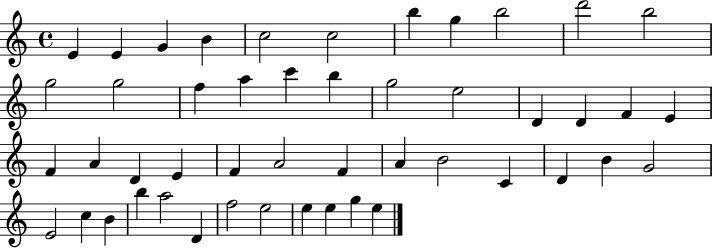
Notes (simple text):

E4/q E4/q G4/q B4/q C5/h C5/h B5/q G5/q B5/h D6/h B5/h G5/h G5/h F5/q A5/q C6/q B5/q G5/h E5/h D4/q D4/q F4/q E4/q F4/q A4/q D4/q E4/q F4/q A4/h F4/q A4/q B4/h C4/q D4/q B4/q G4/h E4/h C5/q B4/q B5/q A5/h D4/q F5/h E5/h E5/q E5/q G5/q E5/q